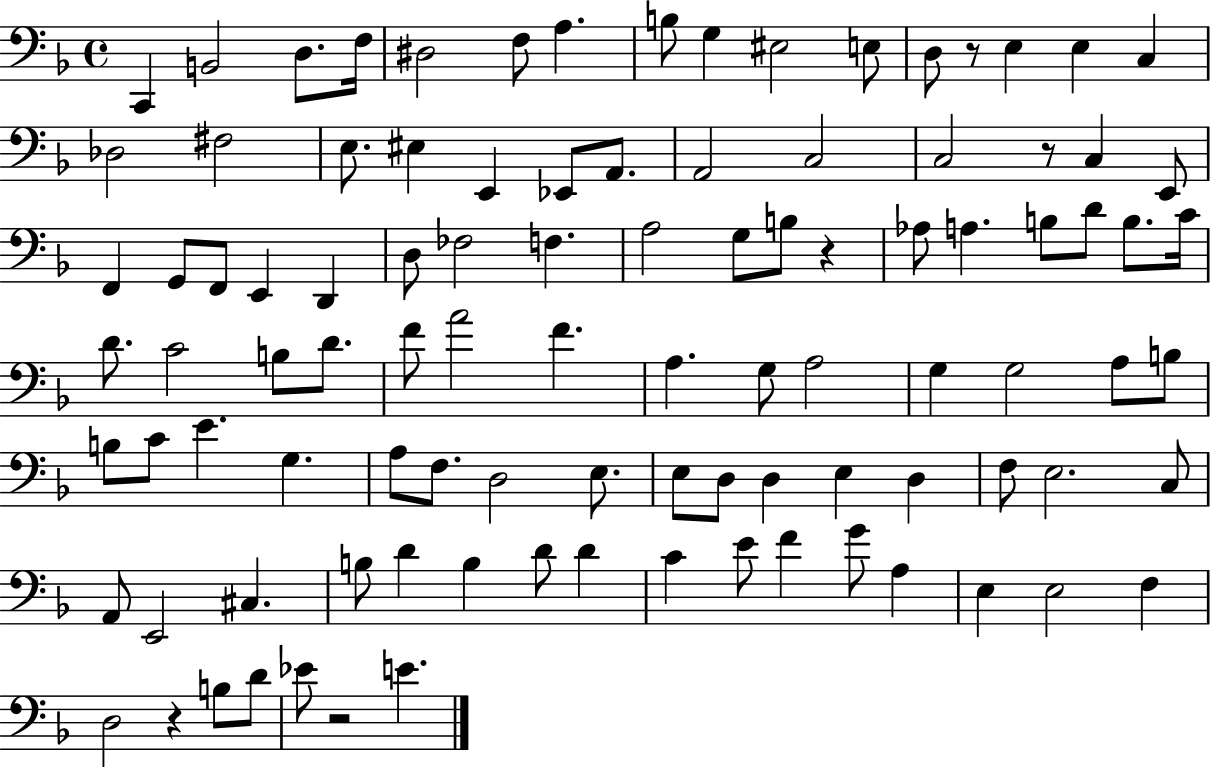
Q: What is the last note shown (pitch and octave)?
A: E4